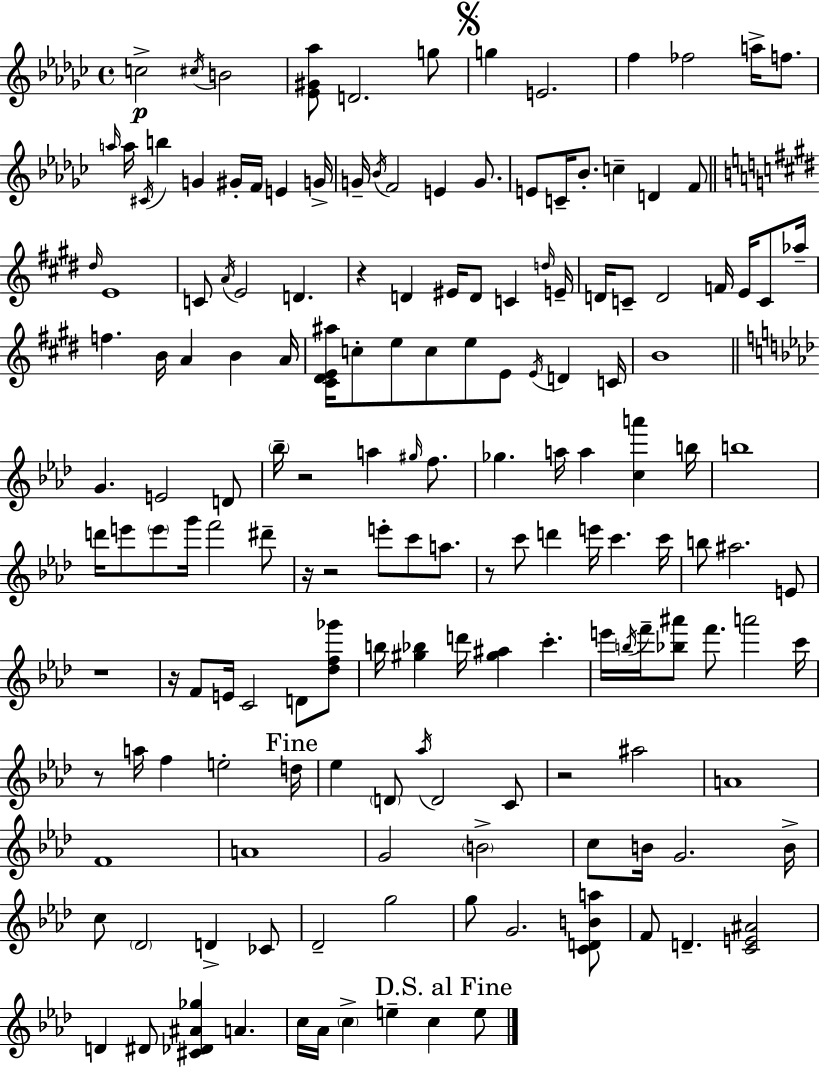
C5/h {C#5/s} B4/h [Eb4,G#4,Ab5]/e D4/h. G5/e G5/q E4/h. F5/q Fb5/h A5/s F5/e. {A5/s} A5/s {C#4/s} B5/q G4/q G#4/s F4/s E4/q G4/s G4/s {Bb4/s} F4/h E4/q G4/e. E4/e C4/s Bb4/e. C5/q D4/q F4/e {D#5/s} E4/w C4/e {A4/s} E4/h D4/q. R/q D4/q E#4/s D4/e C4/q {D5/s} E4/s D4/s C4/e D4/h F4/s E4/s C4/e Ab5/s F5/q. B4/s A4/q B4/q A4/s [C#4,D#4,E4,A#5]/s C5/e E5/e C5/e E5/e E4/e {E4/s} D4/q C4/s B4/w G4/q. E4/h D4/e Bb5/s R/h A5/q {G#5/s} F5/e. Gb5/q. A5/s A5/q [C5,A6]/q B5/s B5/w D6/s E6/e E6/e G6/s F6/h D#6/e R/s R/h E6/e C6/e A5/e. R/e C6/e D6/q E6/s C6/q. C6/s B5/e A#5/h. E4/e R/w R/s F4/e E4/s C4/h D4/e [Db5,F5,Gb6]/e B5/s [G#5,Bb5]/q D6/s [G#5,A#5]/q C6/q. E6/s {B5/s} F6/s [Bb5,A#6]/e F6/e. A6/h C6/s R/e A5/s F5/q E5/h D5/s Eb5/q D4/e {Ab5/s} D4/h C4/e R/h A#5/h A4/w F4/w A4/w G4/h B4/h C5/e B4/s G4/h. B4/s C5/e Db4/h D4/q Cb4/e Db4/h G5/h G5/e G4/h. [C4,D4,B4,A5]/e F4/e D4/q. [C4,E4,A#4]/h D4/q D#4/e [C#4,Db4,A#4,Gb5]/q A4/q. C5/s Ab4/s C5/q E5/q C5/q E5/e